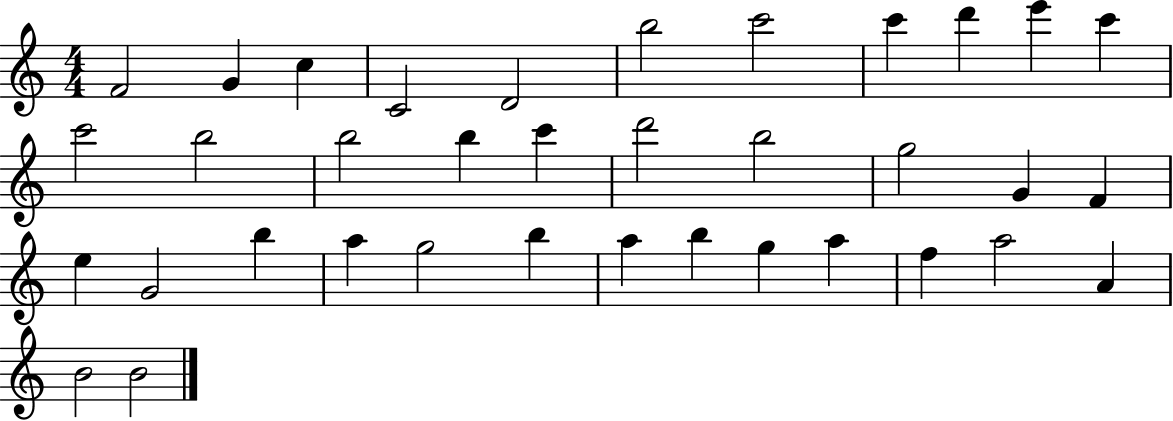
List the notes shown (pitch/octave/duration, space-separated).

F4/h G4/q C5/q C4/h D4/h B5/h C6/h C6/q D6/q E6/q C6/q C6/h B5/h B5/h B5/q C6/q D6/h B5/h G5/h G4/q F4/q E5/q G4/h B5/q A5/q G5/h B5/q A5/q B5/q G5/q A5/q F5/q A5/h A4/q B4/h B4/h